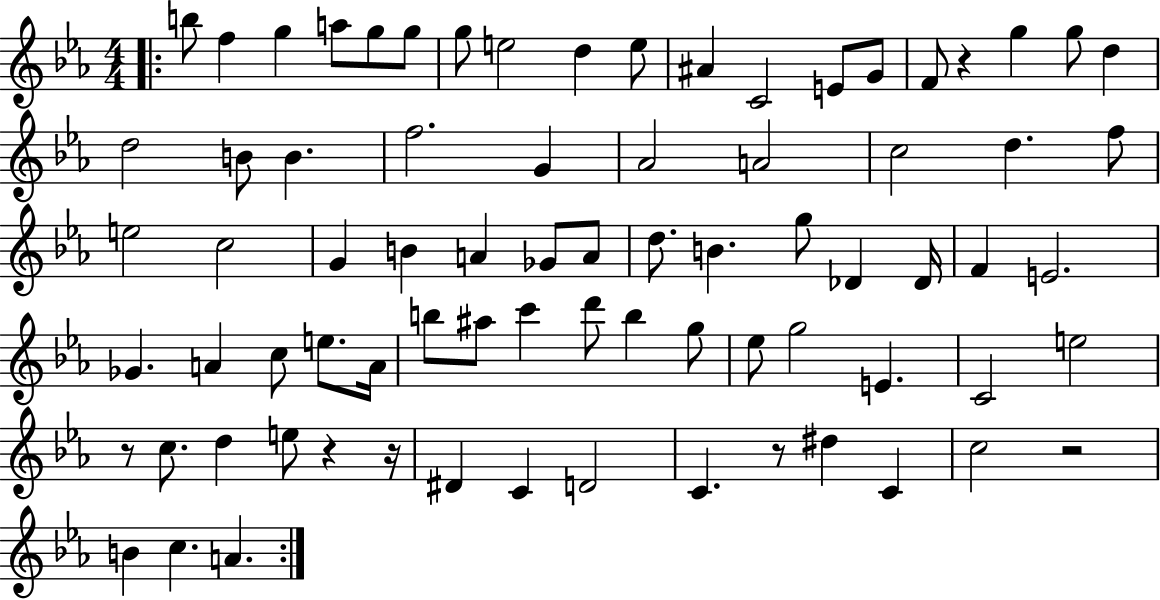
{
  \clef treble
  \numericTimeSignature
  \time 4/4
  \key ees \major
  \repeat volta 2 { \bar ".|:" b''8 f''4 g''4 a''8 g''8 g''8 | g''8 e''2 d''4 e''8 | ais'4 c'2 e'8 g'8 | f'8 r4 g''4 g''8 d''4 | \break d''2 b'8 b'4. | f''2. g'4 | aes'2 a'2 | c''2 d''4. f''8 | \break e''2 c''2 | g'4 b'4 a'4 ges'8 a'8 | d''8. b'4. g''8 des'4 des'16 | f'4 e'2. | \break ges'4. a'4 c''8 e''8. a'16 | b''8 ais''8 c'''4 d'''8 b''4 g''8 | ees''8 g''2 e'4. | c'2 e''2 | \break r8 c''8. d''4 e''8 r4 r16 | dis'4 c'4 d'2 | c'4. r8 dis''4 c'4 | c''2 r2 | \break b'4 c''4. a'4. | }
}